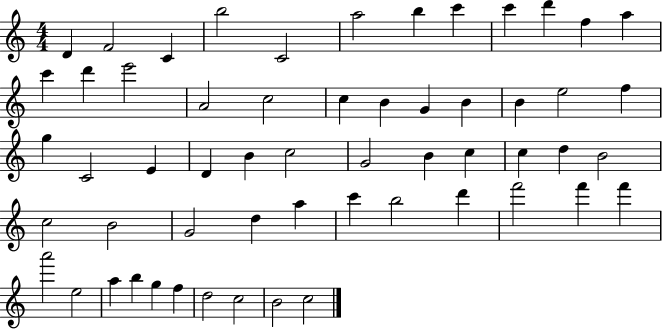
{
  \clef treble
  \numericTimeSignature
  \time 4/4
  \key c \major
  d'4 f'2 c'4 | b''2 c'2 | a''2 b''4 c'''4 | c'''4 d'''4 f''4 a''4 | \break c'''4 d'''4 e'''2 | a'2 c''2 | c''4 b'4 g'4 b'4 | b'4 e''2 f''4 | \break g''4 c'2 e'4 | d'4 b'4 c''2 | g'2 b'4 c''4 | c''4 d''4 b'2 | \break c''2 b'2 | g'2 d''4 a''4 | c'''4 b''2 d'''4 | f'''2 f'''4 f'''4 | \break a'''2 e''2 | a''4 b''4 g''4 f''4 | d''2 c''2 | b'2 c''2 | \break \bar "|."
}